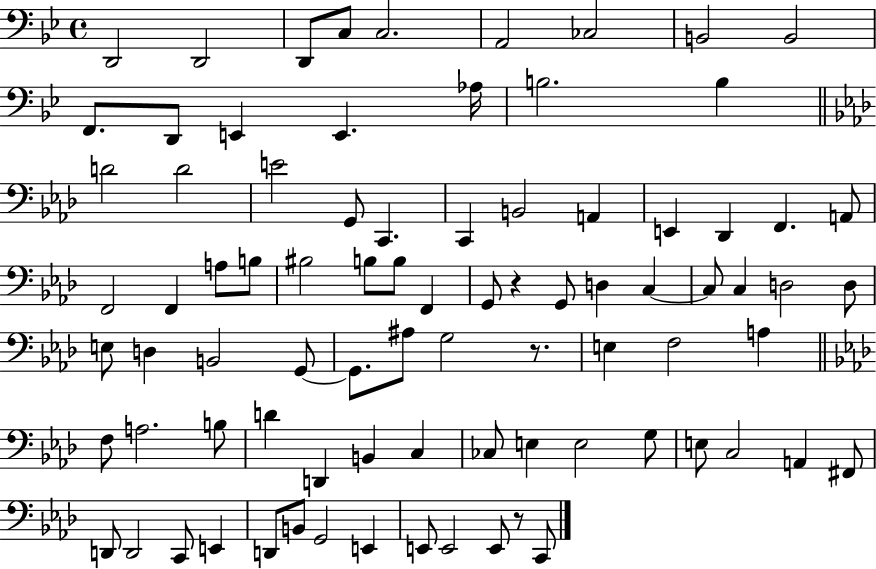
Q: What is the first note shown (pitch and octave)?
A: D2